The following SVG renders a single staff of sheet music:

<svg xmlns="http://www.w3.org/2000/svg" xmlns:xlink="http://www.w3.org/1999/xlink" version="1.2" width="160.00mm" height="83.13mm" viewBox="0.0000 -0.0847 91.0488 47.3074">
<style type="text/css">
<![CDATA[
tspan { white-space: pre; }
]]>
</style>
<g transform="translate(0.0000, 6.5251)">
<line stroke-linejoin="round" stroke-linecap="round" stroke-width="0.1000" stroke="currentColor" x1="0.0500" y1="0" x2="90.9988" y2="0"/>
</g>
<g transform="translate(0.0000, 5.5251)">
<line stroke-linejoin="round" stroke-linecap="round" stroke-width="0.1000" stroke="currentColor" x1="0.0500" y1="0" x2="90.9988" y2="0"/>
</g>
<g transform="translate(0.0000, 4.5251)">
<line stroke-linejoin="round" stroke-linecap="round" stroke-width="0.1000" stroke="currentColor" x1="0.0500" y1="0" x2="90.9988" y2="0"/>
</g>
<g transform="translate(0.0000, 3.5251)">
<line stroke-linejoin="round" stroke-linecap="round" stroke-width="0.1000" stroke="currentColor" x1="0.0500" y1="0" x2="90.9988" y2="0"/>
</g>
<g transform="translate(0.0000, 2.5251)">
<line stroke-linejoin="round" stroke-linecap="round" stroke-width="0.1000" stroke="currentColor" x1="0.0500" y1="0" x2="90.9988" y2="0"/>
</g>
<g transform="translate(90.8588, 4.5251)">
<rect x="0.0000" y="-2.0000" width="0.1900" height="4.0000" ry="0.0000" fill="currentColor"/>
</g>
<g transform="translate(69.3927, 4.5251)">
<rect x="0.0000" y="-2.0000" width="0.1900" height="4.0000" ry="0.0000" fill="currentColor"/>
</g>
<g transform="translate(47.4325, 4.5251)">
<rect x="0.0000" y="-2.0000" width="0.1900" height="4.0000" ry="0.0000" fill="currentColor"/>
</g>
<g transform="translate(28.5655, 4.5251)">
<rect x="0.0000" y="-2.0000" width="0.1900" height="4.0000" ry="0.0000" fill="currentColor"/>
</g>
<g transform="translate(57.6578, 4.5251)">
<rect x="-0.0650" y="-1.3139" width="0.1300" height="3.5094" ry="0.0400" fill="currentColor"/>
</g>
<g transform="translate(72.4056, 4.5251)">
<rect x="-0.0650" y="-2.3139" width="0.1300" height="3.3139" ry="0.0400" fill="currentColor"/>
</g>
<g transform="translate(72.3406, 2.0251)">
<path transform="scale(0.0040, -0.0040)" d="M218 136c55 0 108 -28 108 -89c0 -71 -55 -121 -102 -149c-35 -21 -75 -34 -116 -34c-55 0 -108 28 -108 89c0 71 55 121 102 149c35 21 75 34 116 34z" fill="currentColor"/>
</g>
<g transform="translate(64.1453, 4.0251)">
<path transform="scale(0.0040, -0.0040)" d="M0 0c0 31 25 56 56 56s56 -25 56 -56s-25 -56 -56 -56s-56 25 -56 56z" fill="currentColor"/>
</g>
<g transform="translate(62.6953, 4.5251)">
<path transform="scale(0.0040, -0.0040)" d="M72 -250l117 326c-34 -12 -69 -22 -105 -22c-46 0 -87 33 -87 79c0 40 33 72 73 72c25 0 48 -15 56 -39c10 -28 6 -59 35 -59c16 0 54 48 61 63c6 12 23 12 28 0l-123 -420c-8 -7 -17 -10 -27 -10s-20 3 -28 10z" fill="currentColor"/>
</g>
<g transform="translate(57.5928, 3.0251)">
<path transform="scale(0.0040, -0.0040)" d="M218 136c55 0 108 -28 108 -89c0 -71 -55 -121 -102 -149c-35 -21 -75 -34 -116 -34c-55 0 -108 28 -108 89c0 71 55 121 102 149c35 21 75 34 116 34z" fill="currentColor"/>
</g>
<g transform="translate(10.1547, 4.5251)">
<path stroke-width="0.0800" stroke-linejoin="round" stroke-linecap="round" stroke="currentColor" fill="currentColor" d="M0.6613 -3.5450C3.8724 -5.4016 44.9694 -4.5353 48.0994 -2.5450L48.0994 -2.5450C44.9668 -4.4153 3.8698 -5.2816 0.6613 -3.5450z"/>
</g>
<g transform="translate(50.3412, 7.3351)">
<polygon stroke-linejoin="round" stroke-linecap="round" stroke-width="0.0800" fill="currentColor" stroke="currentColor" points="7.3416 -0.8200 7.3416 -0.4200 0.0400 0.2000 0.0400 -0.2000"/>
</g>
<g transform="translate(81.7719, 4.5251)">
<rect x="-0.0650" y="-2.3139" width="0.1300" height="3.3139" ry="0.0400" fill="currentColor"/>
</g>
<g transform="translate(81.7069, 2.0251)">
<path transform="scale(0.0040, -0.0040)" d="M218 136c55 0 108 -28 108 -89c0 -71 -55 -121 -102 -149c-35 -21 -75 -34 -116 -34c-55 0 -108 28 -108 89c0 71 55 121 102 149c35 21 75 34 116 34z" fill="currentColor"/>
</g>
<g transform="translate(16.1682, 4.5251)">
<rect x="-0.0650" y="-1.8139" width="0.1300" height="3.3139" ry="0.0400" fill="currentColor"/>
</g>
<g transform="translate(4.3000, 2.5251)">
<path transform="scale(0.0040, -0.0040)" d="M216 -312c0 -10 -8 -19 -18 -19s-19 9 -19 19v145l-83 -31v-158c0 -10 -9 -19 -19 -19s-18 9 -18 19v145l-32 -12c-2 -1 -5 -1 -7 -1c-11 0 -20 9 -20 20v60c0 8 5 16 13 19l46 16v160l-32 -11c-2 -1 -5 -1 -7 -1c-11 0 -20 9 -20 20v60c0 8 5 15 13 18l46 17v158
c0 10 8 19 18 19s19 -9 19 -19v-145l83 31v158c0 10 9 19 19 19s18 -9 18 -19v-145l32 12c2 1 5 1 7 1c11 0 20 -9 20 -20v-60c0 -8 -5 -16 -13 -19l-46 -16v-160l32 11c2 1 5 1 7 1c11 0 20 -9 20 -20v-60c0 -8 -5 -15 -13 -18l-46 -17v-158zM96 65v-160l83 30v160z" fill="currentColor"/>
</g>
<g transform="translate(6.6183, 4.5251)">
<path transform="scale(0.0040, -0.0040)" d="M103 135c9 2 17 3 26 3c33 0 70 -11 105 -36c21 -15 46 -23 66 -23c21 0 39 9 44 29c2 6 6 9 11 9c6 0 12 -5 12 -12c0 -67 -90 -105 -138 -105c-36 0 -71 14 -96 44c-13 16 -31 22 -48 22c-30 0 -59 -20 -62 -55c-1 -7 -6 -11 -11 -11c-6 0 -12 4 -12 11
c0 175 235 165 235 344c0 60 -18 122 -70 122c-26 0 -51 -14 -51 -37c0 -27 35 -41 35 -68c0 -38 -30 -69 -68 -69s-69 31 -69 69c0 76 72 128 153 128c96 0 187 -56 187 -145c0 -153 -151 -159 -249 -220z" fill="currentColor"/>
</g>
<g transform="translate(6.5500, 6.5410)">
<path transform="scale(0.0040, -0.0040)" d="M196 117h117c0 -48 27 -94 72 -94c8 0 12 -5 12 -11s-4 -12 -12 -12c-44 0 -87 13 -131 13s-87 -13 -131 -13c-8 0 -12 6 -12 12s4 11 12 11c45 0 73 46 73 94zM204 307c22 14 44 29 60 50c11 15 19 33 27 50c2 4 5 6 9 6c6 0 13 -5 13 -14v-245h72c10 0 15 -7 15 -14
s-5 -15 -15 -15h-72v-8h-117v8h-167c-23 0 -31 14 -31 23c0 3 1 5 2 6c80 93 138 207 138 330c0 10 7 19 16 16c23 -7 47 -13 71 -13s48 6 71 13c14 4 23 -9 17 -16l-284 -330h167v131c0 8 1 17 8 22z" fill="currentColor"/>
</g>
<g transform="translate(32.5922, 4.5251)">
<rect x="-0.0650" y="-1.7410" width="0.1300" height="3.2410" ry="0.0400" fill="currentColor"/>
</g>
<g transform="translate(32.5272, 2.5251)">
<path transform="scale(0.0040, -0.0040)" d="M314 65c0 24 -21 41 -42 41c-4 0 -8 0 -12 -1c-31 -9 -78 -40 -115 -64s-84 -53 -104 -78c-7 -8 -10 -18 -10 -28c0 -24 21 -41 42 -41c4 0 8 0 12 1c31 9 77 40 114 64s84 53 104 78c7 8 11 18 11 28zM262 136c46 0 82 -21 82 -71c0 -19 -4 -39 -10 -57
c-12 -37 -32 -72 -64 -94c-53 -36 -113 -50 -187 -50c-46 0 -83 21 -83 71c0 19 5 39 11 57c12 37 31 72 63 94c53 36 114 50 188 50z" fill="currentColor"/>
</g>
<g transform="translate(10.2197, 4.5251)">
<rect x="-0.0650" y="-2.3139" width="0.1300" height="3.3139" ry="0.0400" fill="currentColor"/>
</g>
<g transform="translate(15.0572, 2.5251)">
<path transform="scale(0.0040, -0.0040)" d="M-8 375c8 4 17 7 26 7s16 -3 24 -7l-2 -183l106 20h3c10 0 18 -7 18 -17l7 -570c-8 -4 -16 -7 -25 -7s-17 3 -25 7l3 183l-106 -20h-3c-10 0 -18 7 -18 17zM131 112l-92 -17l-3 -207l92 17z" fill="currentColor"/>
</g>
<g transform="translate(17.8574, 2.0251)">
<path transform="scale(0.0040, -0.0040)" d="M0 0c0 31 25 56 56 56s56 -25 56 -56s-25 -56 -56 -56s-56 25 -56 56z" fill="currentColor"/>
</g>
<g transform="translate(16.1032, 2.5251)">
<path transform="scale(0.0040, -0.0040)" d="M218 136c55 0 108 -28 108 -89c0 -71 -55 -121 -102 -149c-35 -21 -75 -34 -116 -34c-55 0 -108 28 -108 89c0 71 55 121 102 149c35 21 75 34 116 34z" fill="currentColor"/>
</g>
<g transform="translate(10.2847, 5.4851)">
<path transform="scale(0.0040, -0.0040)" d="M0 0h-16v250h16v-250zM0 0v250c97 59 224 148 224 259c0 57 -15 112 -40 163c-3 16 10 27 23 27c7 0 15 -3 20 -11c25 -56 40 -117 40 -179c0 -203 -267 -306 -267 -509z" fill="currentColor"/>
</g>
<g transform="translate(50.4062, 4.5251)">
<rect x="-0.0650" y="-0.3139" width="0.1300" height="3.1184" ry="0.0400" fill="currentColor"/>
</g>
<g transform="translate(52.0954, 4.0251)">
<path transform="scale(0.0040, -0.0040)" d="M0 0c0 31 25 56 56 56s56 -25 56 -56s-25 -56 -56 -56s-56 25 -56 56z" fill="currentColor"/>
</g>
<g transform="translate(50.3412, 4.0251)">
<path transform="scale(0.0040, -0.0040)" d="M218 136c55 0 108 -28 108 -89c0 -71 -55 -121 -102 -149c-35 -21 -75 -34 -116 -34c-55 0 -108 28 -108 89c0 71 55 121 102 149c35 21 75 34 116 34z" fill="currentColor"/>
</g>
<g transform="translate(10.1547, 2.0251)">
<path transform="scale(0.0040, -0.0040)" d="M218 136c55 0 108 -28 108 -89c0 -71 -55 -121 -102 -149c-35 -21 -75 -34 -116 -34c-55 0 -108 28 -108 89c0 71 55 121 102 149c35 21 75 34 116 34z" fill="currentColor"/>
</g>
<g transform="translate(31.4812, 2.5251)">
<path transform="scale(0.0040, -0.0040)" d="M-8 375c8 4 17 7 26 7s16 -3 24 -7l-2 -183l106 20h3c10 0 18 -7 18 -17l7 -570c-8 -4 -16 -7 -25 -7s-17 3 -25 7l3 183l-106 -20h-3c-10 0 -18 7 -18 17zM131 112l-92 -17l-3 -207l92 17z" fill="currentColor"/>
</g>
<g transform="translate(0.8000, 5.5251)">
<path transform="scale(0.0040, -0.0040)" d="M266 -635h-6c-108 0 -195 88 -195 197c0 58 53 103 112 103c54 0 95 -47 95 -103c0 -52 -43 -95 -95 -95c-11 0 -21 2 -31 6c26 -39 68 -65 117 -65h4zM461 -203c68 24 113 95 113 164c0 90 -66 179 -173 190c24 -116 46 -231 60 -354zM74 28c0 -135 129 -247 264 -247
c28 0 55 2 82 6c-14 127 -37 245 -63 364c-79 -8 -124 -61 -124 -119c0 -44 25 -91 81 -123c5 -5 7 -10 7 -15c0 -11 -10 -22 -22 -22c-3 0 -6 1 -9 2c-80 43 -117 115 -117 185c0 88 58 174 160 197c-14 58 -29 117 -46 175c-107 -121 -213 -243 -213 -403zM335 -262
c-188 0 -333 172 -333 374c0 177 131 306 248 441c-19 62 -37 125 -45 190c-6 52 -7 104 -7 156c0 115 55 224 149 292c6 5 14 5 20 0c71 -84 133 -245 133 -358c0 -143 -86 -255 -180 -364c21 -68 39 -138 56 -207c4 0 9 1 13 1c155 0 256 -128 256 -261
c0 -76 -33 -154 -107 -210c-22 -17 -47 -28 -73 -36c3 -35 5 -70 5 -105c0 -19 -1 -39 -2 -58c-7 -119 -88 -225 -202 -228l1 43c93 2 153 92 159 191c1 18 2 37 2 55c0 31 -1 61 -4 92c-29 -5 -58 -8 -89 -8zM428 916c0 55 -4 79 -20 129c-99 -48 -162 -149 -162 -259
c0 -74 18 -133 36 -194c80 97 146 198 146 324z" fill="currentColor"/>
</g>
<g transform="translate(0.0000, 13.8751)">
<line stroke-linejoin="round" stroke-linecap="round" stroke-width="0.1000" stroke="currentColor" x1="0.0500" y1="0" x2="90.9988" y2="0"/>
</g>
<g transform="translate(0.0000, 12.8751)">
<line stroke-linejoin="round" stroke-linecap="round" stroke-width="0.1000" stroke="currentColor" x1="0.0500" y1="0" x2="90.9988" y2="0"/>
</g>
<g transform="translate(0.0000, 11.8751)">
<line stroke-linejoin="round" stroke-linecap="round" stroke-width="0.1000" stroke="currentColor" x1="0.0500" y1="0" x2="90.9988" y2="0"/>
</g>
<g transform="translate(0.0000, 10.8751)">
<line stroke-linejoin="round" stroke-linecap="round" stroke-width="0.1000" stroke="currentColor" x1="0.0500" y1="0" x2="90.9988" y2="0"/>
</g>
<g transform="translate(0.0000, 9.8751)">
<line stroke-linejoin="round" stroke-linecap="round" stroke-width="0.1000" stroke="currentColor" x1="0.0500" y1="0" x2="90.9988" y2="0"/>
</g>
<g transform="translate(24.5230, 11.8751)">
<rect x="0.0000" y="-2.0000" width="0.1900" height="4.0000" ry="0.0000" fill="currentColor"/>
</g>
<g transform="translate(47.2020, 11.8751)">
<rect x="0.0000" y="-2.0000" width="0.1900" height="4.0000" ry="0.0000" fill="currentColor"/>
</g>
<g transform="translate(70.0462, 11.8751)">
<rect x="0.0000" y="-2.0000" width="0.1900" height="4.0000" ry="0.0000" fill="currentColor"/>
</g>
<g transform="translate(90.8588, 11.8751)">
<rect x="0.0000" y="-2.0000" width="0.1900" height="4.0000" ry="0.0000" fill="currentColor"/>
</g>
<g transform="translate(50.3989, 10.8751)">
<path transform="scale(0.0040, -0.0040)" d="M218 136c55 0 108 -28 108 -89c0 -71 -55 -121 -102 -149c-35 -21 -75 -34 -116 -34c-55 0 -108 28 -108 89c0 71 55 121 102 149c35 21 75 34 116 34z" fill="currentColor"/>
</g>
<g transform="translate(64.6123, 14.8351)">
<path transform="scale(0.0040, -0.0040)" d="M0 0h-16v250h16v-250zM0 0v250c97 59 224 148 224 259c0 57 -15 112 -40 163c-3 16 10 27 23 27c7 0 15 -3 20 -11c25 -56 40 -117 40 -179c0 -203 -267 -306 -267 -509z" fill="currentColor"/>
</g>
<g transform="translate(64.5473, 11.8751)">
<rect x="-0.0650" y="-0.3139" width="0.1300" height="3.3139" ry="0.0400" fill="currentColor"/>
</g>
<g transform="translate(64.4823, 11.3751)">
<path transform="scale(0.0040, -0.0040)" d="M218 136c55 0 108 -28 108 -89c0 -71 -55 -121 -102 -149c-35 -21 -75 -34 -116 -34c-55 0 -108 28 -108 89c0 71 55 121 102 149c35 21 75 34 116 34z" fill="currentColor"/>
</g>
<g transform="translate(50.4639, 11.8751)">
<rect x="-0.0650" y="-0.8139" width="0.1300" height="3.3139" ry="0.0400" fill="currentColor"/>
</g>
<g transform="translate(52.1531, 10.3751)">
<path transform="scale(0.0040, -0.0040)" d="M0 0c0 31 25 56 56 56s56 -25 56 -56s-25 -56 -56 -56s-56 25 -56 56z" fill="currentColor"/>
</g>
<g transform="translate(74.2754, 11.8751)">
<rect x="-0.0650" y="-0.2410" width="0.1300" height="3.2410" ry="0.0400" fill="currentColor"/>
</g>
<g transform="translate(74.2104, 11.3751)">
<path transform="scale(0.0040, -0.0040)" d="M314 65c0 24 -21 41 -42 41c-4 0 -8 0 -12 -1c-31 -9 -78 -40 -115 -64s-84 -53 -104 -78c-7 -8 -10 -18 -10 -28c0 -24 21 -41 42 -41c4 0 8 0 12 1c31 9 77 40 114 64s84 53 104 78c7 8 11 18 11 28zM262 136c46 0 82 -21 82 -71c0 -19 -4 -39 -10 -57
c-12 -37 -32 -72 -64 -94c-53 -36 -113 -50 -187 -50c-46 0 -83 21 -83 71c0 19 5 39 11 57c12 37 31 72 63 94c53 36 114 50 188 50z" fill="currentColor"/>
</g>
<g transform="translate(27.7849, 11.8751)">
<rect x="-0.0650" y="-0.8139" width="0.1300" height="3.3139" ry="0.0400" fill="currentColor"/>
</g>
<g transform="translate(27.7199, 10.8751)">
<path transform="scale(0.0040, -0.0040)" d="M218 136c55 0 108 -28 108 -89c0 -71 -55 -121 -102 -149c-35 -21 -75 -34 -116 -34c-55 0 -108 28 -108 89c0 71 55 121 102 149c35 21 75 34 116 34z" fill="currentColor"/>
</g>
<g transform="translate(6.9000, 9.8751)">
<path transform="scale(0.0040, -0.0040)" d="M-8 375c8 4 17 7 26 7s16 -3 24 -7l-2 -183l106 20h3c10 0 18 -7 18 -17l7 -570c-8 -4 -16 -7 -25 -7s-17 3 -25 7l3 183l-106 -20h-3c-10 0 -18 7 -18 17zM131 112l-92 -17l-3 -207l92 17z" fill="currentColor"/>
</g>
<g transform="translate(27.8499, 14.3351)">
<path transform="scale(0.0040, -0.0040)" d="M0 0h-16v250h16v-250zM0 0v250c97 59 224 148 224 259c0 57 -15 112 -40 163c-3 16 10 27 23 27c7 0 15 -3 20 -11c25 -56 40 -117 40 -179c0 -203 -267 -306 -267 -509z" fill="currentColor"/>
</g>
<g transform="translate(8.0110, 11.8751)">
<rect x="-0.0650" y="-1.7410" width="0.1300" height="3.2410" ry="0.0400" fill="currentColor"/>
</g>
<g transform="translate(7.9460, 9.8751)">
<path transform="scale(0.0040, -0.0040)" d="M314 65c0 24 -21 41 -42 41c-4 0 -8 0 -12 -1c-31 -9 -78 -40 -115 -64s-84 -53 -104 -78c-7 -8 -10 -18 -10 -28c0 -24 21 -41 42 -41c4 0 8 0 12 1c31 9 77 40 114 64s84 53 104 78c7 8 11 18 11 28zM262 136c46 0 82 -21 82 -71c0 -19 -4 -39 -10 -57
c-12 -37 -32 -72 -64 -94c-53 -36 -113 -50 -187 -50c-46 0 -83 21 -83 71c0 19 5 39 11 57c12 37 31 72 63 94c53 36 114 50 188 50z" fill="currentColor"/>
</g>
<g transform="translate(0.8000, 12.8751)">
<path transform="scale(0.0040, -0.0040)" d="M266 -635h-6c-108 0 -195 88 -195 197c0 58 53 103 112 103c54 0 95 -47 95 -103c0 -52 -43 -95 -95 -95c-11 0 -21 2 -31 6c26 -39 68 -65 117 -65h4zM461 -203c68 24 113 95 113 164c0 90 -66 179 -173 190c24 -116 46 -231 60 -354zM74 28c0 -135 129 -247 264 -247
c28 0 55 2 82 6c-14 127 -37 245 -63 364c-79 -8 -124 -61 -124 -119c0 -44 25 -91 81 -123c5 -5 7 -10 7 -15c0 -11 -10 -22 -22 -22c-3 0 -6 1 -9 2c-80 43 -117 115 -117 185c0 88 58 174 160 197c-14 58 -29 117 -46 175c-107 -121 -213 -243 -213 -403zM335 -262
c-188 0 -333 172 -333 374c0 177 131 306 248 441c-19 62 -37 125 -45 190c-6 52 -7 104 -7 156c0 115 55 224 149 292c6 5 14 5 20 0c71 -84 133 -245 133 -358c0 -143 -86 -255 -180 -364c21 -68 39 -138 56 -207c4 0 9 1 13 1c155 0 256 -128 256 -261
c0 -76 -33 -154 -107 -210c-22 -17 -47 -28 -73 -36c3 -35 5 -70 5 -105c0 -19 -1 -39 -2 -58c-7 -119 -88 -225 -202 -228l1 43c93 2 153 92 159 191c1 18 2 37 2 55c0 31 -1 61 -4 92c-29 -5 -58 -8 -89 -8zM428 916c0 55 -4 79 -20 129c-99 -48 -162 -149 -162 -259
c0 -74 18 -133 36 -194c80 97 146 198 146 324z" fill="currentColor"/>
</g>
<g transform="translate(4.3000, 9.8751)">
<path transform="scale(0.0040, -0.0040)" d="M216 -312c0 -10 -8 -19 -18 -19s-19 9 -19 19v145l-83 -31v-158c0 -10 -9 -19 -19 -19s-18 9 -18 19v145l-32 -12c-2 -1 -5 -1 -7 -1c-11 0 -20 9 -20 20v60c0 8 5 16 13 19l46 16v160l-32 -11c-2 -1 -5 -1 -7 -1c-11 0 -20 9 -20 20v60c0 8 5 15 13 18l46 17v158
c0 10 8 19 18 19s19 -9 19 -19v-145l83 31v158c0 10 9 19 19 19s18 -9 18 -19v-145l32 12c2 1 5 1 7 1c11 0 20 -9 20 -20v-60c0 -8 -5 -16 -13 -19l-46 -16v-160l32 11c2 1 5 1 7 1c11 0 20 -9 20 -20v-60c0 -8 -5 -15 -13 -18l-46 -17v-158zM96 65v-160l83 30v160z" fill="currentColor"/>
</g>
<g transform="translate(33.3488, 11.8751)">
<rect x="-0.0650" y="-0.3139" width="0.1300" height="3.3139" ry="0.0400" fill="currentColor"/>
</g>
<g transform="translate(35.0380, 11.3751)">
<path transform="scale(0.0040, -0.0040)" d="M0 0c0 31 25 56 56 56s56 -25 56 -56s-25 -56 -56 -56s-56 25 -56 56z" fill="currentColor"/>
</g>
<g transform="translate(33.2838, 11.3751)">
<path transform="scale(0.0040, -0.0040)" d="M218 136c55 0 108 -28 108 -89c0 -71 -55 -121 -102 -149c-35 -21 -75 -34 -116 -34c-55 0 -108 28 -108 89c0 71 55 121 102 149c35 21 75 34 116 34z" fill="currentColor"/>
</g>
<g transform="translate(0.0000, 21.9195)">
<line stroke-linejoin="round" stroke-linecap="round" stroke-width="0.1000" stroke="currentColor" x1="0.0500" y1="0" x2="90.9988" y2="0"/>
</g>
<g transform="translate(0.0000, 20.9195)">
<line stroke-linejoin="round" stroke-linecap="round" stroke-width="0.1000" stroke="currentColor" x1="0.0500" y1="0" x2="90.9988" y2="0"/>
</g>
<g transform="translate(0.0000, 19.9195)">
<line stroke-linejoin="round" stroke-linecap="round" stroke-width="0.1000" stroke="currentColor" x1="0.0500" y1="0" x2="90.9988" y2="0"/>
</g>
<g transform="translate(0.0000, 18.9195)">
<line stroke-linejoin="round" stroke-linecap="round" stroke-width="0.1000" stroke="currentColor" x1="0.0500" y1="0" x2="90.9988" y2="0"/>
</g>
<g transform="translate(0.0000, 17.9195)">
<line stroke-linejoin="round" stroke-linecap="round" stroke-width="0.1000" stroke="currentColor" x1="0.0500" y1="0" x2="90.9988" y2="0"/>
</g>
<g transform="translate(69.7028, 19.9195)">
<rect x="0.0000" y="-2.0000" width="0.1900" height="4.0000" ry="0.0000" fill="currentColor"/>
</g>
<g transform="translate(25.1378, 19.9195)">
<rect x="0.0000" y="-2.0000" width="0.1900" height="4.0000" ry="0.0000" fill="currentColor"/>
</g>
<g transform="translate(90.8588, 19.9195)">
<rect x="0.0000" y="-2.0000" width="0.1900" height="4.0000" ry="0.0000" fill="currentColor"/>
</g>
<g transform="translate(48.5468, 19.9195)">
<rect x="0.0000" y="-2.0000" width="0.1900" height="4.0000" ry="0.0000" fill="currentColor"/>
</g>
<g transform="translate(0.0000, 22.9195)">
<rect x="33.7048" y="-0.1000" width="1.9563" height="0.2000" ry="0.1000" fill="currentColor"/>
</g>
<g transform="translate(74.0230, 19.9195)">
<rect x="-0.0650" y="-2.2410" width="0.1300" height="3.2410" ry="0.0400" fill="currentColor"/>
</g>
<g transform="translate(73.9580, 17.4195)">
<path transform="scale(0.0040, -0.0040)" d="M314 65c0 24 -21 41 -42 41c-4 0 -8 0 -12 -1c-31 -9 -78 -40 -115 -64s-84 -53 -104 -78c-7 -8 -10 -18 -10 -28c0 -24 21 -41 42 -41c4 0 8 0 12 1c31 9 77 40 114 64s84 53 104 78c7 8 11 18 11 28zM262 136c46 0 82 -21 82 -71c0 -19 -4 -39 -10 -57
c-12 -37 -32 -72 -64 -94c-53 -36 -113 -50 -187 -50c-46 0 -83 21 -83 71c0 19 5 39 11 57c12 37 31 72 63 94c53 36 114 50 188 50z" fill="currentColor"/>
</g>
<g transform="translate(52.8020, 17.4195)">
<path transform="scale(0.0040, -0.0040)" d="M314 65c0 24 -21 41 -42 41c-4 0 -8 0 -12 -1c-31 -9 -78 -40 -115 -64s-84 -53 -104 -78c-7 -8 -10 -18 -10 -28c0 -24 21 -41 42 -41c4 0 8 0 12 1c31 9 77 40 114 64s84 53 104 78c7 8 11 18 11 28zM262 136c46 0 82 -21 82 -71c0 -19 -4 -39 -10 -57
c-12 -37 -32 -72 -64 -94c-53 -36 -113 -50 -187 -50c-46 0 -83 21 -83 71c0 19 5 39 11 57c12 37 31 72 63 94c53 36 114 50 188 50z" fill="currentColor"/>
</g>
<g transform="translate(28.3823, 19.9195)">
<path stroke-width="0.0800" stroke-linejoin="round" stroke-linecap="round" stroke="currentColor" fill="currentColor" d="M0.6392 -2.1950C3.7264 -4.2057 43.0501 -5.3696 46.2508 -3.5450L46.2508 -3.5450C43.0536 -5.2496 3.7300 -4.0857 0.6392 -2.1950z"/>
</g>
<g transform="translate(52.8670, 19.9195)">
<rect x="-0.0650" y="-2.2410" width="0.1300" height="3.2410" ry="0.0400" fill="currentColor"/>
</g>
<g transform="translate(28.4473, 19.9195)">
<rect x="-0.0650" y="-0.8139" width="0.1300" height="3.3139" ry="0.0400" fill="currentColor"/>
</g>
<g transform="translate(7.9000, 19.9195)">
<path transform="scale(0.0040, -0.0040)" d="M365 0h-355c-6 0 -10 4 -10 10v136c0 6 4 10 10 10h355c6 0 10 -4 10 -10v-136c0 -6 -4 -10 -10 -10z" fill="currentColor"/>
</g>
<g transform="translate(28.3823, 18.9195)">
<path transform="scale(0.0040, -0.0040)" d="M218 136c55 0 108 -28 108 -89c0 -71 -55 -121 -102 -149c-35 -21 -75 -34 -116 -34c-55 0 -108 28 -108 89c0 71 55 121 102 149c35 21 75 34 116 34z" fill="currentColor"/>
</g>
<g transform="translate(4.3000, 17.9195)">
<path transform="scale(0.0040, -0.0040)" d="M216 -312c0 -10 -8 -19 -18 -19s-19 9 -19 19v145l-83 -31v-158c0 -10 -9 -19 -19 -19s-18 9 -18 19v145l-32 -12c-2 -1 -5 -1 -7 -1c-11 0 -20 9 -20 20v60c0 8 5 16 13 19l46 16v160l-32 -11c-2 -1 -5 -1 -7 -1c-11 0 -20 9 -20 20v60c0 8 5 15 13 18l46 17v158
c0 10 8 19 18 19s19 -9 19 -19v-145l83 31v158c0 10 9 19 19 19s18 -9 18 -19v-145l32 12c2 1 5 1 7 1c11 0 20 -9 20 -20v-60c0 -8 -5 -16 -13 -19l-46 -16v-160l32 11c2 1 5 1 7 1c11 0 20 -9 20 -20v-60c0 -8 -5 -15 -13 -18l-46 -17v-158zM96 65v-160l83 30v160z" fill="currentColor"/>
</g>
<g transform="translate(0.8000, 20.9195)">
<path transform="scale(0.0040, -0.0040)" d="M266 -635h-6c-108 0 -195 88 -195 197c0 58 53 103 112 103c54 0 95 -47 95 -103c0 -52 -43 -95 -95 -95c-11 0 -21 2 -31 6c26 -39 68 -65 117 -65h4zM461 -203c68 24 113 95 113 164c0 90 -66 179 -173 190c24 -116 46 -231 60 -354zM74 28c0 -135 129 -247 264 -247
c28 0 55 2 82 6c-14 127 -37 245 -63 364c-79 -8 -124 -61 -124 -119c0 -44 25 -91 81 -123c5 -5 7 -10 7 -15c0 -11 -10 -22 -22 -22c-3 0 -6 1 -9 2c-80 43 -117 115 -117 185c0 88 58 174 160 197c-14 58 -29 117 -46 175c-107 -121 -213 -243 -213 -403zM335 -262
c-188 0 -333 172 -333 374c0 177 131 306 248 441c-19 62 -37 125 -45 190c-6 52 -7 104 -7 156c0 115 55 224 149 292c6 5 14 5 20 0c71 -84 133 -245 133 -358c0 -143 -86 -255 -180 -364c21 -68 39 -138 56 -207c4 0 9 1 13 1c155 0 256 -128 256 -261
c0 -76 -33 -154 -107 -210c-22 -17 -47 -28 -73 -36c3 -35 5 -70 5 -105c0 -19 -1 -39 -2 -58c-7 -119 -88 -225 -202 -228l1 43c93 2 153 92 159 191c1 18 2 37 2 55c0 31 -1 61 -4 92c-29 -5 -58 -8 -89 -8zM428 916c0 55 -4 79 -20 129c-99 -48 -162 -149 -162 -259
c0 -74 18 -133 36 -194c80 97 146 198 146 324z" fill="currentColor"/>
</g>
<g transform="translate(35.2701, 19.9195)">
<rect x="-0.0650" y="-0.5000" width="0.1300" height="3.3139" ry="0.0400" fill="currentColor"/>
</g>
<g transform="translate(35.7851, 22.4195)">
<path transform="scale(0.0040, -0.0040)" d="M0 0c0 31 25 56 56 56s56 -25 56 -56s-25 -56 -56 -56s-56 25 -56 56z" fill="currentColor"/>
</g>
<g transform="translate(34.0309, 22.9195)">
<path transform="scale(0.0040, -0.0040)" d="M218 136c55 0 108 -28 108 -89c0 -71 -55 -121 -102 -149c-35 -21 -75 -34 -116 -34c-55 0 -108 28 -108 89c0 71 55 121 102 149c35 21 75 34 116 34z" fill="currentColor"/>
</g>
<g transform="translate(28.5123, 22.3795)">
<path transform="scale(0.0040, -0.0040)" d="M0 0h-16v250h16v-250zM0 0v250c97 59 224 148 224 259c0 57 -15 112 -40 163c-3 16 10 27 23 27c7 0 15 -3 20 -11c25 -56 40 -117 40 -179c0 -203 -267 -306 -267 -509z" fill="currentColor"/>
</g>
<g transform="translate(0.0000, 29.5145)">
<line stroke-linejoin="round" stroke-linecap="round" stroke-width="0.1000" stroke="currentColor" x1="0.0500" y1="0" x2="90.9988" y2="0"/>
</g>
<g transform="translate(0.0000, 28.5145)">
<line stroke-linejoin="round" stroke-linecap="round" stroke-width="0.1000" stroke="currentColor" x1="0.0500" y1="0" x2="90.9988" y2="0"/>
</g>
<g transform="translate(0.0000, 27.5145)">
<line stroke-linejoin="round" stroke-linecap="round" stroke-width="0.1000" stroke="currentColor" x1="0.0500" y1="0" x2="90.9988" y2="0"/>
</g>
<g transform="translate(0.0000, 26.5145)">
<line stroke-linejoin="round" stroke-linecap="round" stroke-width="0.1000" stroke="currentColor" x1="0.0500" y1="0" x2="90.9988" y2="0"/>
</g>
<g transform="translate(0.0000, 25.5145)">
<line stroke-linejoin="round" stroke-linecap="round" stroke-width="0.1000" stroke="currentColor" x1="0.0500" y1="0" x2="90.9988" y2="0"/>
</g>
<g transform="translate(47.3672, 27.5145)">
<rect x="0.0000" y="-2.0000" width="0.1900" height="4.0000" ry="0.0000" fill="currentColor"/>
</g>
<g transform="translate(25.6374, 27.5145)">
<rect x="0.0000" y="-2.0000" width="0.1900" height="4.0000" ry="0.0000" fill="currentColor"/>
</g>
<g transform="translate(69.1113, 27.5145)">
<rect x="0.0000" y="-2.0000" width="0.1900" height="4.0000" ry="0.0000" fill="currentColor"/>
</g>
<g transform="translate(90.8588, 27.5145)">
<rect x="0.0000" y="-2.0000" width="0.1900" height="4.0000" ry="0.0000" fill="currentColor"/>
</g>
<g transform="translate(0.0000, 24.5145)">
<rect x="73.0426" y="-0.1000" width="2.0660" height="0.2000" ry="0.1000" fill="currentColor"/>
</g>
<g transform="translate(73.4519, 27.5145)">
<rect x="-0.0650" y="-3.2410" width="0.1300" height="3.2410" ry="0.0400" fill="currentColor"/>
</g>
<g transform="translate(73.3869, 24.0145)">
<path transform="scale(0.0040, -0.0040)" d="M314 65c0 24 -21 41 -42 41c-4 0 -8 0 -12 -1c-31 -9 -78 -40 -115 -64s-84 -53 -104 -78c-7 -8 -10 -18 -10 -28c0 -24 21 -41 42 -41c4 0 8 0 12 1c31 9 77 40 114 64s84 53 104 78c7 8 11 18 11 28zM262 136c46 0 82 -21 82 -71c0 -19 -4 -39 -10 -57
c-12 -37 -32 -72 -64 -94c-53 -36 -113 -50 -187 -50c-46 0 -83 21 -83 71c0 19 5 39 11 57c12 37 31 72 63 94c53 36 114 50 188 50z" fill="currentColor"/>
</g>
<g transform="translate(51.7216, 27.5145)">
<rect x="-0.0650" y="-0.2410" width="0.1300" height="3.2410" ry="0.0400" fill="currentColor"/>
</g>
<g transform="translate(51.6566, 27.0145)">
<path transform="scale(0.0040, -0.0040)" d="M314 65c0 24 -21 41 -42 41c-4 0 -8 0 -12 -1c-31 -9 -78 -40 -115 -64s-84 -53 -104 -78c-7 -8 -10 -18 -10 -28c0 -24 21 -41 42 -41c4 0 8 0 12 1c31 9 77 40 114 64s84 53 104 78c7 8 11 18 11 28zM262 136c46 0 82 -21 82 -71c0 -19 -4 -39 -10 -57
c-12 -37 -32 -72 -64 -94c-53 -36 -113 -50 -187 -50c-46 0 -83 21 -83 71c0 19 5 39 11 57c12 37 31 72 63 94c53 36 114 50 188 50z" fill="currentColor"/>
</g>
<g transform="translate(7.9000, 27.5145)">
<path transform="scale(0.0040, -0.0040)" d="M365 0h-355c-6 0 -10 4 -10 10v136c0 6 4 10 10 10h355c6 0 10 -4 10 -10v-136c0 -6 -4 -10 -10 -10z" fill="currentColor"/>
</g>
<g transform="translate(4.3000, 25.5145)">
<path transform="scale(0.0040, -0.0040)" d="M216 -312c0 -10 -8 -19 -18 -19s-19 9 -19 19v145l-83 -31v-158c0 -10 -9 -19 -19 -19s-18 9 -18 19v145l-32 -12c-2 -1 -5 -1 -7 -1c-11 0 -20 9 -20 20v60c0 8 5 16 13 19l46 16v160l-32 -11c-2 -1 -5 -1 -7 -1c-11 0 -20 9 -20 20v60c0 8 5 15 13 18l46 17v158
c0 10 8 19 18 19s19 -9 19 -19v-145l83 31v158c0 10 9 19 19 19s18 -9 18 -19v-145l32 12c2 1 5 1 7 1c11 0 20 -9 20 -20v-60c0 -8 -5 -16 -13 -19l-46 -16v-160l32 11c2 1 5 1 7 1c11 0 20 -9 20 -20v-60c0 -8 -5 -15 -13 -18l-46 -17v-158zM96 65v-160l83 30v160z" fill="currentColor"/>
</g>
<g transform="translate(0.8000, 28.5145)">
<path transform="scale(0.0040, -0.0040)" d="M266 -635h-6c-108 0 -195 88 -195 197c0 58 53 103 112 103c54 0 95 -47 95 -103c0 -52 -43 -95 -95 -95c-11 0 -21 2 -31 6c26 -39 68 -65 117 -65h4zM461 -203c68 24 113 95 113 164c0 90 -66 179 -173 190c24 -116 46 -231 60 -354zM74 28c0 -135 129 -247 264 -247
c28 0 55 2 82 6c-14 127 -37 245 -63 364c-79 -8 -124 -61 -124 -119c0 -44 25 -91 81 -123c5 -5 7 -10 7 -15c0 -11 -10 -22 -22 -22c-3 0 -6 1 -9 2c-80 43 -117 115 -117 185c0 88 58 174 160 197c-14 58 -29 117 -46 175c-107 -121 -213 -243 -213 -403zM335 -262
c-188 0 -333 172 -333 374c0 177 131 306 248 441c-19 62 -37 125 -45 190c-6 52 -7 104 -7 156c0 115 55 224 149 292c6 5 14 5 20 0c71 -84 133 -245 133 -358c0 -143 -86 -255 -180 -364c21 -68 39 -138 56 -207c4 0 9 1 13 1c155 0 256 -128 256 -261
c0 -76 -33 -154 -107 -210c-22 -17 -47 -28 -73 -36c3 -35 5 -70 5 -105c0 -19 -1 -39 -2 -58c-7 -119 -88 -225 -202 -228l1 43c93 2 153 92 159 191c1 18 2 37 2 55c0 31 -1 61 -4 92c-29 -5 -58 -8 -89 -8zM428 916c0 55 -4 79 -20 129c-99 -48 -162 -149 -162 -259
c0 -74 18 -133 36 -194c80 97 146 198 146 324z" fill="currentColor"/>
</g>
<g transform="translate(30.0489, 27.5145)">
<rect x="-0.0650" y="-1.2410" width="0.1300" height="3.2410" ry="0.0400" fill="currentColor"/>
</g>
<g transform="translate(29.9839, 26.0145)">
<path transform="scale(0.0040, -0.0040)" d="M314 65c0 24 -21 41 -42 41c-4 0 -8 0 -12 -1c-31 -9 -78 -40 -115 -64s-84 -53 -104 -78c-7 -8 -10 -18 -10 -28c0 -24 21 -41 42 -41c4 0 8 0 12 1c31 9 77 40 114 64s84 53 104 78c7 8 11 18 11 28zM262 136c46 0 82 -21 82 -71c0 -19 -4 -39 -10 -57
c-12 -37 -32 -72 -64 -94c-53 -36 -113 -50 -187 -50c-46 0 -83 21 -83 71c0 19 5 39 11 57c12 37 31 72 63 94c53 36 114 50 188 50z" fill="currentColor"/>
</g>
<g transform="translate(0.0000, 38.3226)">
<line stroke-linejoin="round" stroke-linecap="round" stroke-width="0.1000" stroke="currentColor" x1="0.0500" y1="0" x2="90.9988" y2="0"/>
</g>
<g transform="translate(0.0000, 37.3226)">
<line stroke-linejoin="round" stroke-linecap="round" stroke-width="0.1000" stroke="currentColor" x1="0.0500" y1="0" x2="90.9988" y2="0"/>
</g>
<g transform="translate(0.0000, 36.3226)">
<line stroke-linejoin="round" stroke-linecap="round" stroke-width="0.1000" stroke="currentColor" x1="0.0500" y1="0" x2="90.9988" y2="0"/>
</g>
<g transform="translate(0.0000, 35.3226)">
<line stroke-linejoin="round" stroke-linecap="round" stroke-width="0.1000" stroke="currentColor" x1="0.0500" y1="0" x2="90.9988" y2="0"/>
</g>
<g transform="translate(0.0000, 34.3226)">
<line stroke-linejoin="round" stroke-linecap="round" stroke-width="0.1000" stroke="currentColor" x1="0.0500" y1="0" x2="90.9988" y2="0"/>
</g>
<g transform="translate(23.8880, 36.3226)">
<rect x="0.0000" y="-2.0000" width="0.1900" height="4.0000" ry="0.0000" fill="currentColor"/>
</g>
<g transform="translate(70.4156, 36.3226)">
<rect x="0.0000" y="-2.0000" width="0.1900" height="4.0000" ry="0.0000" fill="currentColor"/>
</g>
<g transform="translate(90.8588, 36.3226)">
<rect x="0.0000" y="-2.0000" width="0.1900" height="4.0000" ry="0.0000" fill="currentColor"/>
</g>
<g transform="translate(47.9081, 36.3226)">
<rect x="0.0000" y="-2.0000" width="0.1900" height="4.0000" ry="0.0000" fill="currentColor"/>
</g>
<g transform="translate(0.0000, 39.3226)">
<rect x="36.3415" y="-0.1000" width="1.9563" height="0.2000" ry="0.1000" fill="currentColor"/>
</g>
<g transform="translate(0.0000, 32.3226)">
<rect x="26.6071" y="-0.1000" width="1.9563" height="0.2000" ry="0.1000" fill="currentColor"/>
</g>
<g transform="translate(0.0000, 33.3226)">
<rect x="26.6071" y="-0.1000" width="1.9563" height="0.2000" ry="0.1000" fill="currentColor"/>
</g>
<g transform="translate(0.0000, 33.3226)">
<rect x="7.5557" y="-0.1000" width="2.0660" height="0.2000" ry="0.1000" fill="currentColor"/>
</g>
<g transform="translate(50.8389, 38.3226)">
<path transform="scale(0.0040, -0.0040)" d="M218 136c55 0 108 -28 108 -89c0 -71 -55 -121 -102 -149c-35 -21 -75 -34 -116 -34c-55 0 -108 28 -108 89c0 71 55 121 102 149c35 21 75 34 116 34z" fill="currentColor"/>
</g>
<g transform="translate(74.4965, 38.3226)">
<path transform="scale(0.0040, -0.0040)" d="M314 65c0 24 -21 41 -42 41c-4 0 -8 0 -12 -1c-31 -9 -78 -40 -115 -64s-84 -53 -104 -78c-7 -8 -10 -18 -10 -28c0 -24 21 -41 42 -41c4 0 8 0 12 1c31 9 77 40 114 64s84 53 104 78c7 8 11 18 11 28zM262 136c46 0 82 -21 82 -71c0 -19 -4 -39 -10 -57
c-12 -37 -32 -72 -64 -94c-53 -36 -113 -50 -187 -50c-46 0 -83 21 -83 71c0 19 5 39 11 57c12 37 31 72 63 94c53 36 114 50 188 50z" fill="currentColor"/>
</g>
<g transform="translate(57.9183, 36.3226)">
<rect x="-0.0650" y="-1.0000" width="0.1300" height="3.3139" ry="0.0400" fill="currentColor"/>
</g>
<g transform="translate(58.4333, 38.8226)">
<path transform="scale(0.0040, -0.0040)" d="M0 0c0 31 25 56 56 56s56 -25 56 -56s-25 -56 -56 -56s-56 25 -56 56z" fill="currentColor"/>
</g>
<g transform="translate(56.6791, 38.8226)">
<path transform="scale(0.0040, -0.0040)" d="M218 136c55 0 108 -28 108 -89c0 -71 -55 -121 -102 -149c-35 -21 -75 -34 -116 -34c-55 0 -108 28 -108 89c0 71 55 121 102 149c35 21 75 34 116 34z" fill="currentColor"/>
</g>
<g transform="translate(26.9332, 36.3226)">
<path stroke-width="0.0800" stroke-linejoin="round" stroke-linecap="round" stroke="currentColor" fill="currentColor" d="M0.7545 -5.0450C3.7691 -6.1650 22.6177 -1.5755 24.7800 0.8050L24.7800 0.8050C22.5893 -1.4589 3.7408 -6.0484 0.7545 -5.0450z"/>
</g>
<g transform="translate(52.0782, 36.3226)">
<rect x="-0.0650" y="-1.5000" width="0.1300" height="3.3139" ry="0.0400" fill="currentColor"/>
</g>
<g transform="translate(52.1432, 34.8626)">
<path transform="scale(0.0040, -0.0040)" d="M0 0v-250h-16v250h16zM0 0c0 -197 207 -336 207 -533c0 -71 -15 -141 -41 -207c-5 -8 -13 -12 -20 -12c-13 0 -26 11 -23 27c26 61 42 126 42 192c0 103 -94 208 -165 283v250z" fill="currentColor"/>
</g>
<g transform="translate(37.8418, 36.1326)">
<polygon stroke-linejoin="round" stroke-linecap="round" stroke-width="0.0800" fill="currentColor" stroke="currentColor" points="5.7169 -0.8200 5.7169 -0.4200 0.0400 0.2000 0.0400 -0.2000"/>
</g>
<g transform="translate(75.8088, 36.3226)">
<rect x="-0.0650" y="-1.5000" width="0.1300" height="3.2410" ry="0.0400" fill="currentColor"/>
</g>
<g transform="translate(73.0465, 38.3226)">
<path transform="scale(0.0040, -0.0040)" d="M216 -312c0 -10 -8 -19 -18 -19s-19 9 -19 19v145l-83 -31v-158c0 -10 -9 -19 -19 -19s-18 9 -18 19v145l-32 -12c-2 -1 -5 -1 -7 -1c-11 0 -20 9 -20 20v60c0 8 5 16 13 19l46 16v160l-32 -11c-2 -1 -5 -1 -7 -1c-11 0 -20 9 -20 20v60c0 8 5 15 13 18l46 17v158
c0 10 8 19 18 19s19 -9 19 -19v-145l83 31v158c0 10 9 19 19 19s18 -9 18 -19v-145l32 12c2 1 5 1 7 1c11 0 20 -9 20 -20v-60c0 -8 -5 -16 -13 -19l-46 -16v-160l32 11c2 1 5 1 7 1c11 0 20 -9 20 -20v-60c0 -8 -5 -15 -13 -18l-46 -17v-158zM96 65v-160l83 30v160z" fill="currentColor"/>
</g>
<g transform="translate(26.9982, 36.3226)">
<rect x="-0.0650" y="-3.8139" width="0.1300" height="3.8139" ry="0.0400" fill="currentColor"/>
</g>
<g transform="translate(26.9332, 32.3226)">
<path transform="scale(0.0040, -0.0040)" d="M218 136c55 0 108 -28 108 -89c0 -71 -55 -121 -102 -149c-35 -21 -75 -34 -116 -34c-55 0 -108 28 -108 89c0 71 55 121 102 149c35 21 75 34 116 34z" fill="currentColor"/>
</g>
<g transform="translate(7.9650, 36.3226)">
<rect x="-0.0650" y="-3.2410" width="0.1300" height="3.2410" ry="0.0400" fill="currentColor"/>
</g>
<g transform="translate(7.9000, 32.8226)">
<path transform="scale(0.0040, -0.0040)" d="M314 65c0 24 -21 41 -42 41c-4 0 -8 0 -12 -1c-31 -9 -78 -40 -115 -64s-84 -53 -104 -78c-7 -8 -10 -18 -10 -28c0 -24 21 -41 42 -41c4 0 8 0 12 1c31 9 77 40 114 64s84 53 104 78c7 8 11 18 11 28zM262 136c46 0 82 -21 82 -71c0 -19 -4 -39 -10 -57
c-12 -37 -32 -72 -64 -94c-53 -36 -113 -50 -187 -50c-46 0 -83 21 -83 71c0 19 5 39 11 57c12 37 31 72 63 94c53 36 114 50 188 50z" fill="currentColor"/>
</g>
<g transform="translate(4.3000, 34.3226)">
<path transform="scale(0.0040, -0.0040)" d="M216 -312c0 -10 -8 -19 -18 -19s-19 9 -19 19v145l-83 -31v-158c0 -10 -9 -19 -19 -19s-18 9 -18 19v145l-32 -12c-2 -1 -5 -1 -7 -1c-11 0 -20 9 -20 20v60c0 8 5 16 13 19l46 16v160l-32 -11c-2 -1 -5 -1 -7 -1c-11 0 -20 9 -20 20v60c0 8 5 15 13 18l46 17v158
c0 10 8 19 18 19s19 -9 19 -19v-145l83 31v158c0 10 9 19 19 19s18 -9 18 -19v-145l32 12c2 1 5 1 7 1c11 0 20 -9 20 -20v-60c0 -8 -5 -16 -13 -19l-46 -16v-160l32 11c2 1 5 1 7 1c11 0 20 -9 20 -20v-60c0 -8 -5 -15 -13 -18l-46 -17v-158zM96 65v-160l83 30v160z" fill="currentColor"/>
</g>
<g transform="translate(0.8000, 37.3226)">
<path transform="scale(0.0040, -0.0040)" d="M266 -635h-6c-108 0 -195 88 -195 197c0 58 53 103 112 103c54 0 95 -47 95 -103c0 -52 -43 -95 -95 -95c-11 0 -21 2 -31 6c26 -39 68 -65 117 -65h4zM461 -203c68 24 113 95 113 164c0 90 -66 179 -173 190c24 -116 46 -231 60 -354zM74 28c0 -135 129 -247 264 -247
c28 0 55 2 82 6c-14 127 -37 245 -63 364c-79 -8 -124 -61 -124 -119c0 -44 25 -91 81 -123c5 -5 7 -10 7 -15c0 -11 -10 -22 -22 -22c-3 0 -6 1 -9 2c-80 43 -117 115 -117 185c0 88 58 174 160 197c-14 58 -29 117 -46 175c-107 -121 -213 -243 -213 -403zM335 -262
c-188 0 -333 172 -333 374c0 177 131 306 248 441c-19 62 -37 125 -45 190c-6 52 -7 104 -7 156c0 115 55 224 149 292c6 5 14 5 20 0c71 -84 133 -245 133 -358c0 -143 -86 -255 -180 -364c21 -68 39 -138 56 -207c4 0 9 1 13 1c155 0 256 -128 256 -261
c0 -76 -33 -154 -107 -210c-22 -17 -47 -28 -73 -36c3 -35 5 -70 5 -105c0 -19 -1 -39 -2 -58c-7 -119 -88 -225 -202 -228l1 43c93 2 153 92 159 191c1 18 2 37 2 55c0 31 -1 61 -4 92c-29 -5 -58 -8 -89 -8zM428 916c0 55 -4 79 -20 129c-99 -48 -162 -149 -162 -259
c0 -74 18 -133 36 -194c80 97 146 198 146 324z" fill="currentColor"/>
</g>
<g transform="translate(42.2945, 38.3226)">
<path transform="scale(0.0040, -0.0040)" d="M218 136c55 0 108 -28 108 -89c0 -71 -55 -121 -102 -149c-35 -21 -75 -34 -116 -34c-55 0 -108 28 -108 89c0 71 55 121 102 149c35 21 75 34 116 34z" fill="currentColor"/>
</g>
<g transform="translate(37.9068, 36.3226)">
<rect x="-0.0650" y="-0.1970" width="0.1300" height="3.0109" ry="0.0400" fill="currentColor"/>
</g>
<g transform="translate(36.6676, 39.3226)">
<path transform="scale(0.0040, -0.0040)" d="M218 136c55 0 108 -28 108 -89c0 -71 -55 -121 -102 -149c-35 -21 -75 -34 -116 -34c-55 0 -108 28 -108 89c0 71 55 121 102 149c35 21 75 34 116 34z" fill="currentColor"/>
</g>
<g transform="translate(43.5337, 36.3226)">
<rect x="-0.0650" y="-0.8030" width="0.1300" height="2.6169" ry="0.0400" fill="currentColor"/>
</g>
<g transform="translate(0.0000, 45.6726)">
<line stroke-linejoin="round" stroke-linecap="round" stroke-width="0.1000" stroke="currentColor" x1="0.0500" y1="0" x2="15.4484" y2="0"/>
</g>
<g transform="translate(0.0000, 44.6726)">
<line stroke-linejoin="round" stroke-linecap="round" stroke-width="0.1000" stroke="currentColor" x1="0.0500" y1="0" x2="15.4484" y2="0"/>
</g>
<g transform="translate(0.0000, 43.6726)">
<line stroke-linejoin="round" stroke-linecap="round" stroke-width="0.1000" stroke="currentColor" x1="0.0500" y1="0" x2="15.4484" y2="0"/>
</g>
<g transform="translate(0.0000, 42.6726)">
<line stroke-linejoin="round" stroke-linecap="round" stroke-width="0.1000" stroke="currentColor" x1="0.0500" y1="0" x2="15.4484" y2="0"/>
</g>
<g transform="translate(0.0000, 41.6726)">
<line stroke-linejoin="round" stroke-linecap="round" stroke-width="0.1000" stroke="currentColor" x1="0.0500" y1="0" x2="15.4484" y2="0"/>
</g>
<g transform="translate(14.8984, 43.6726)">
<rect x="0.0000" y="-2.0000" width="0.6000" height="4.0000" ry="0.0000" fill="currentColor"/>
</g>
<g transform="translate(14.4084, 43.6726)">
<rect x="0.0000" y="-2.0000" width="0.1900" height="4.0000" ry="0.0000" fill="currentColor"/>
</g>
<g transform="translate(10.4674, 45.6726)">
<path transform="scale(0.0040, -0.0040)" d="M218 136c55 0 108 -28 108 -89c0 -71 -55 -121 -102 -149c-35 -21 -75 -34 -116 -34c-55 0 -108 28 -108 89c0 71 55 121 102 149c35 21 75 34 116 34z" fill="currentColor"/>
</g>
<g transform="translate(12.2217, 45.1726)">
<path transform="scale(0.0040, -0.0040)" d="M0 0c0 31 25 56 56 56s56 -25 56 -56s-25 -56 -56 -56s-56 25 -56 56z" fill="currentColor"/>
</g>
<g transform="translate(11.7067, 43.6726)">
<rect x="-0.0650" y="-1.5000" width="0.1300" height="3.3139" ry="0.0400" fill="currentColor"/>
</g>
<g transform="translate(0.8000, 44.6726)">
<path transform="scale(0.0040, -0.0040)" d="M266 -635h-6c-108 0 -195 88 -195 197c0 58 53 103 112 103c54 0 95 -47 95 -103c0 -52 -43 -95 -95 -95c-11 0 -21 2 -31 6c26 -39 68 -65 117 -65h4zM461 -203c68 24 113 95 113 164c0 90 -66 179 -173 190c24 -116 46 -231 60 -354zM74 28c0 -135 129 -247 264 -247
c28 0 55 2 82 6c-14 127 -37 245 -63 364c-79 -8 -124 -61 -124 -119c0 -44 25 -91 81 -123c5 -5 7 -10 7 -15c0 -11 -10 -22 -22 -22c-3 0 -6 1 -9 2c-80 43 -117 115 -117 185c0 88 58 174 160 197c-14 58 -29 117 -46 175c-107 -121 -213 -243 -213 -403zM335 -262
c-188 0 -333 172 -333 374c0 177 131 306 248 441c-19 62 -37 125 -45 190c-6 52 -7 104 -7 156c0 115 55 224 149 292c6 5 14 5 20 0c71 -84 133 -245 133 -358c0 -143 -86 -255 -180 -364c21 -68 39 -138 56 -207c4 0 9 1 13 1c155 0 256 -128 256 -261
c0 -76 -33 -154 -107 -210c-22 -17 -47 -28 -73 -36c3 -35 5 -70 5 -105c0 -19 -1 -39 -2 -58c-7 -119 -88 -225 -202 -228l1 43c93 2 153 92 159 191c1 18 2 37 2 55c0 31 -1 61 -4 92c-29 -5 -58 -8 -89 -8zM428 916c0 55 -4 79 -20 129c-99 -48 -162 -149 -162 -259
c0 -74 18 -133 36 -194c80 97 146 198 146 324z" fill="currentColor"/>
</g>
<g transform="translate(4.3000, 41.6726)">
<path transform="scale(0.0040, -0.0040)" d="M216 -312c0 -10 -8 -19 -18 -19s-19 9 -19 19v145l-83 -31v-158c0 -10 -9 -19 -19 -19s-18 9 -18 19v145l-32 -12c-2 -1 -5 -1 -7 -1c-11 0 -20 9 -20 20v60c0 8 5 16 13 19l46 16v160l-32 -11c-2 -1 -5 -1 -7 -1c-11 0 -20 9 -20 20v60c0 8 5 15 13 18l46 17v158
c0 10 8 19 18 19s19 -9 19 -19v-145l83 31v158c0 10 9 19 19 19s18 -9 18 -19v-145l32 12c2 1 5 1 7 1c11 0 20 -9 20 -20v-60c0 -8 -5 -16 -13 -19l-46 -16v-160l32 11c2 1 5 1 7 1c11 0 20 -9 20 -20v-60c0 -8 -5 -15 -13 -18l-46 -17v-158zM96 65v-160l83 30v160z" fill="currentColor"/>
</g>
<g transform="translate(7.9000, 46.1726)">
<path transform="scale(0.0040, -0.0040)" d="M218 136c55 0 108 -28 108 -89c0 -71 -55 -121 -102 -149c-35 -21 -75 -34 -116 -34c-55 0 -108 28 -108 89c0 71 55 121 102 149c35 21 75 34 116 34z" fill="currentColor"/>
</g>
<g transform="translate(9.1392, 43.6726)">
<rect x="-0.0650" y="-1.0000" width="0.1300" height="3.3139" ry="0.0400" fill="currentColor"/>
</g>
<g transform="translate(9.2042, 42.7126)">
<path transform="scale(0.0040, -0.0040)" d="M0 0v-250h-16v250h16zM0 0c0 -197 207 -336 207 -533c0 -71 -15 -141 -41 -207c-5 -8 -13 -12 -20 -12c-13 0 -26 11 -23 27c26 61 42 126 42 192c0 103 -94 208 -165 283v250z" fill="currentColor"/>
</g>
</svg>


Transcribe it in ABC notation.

X:1
T:
M:2/4
L:1/8
K:G
(g =f3 | =f4 | c3/2 e) z3/2 | g2 g2 |
=f4 | d c3 | d3 c | c4 |
z4 | (d C3 | g4 | g4) |
z4 | e4 | c4 | b4 |
b4 | (c'2 C E | E) D3 | ^E4 |
D E3 |]